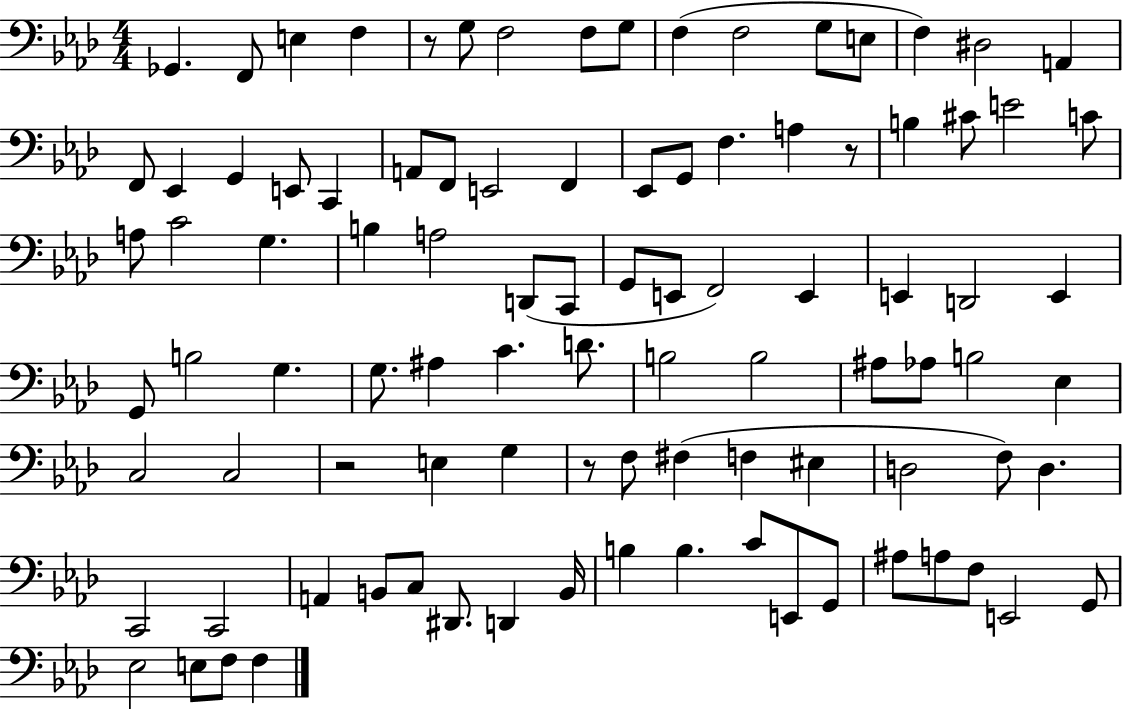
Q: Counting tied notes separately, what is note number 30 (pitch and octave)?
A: C#4